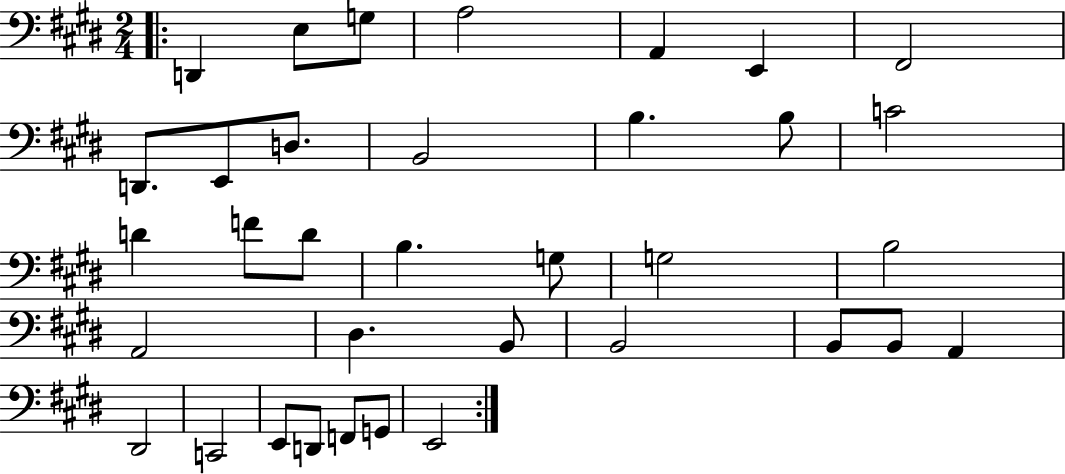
{
  \clef bass
  \numericTimeSignature
  \time 2/4
  \key e \major
  \repeat volta 2 { \bar ".|:" d,4 e8 g8 | a2 | a,4 e,4 | fis,2 | \break d,8. e,8 d8. | b,2 | b4. b8 | c'2 | \break d'4 f'8 d'8 | b4. g8 | g2 | b2 | \break a,2 | dis4. b,8 | b,2 | b,8 b,8 a,4 | \break dis,2 | c,2 | e,8 d,8 f,8 g,8 | e,2 | \break }
}